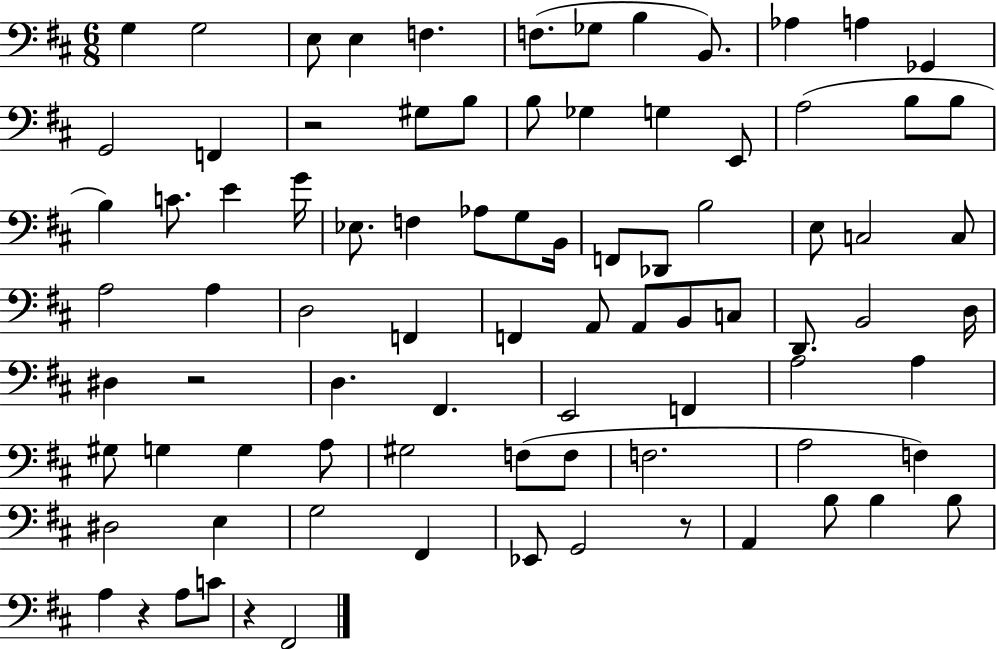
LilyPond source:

{
  \clef bass
  \numericTimeSignature
  \time 6/8
  \key d \major
  g4 g2 | e8 e4 f4. | f8.( ges8 b4 b,8.) | aes4 a4 ges,4 | \break g,2 f,4 | r2 gis8 b8 | b8 ges4 g4 e,8 | a2( b8 b8 | \break b4) c'8. e'4 g'16 | ees8. f4 aes8 g8 b,16 | f,8 des,8 b2 | e8 c2 c8 | \break a2 a4 | d2 f,4 | f,4 a,8 a,8 b,8 c8 | d,8. b,2 d16 | \break dis4 r2 | d4. fis,4. | e,2 f,4 | a2 a4 | \break gis8 g4 g4 a8 | gis2 f8( f8 | f2. | a2 f4) | \break dis2 e4 | g2 fis,4 | ees,8 g,2 r8 | a,4 b8 b4 b8 | \break a4 r4 a8 c'8 | r4 fis,2 | \bar "|."
}